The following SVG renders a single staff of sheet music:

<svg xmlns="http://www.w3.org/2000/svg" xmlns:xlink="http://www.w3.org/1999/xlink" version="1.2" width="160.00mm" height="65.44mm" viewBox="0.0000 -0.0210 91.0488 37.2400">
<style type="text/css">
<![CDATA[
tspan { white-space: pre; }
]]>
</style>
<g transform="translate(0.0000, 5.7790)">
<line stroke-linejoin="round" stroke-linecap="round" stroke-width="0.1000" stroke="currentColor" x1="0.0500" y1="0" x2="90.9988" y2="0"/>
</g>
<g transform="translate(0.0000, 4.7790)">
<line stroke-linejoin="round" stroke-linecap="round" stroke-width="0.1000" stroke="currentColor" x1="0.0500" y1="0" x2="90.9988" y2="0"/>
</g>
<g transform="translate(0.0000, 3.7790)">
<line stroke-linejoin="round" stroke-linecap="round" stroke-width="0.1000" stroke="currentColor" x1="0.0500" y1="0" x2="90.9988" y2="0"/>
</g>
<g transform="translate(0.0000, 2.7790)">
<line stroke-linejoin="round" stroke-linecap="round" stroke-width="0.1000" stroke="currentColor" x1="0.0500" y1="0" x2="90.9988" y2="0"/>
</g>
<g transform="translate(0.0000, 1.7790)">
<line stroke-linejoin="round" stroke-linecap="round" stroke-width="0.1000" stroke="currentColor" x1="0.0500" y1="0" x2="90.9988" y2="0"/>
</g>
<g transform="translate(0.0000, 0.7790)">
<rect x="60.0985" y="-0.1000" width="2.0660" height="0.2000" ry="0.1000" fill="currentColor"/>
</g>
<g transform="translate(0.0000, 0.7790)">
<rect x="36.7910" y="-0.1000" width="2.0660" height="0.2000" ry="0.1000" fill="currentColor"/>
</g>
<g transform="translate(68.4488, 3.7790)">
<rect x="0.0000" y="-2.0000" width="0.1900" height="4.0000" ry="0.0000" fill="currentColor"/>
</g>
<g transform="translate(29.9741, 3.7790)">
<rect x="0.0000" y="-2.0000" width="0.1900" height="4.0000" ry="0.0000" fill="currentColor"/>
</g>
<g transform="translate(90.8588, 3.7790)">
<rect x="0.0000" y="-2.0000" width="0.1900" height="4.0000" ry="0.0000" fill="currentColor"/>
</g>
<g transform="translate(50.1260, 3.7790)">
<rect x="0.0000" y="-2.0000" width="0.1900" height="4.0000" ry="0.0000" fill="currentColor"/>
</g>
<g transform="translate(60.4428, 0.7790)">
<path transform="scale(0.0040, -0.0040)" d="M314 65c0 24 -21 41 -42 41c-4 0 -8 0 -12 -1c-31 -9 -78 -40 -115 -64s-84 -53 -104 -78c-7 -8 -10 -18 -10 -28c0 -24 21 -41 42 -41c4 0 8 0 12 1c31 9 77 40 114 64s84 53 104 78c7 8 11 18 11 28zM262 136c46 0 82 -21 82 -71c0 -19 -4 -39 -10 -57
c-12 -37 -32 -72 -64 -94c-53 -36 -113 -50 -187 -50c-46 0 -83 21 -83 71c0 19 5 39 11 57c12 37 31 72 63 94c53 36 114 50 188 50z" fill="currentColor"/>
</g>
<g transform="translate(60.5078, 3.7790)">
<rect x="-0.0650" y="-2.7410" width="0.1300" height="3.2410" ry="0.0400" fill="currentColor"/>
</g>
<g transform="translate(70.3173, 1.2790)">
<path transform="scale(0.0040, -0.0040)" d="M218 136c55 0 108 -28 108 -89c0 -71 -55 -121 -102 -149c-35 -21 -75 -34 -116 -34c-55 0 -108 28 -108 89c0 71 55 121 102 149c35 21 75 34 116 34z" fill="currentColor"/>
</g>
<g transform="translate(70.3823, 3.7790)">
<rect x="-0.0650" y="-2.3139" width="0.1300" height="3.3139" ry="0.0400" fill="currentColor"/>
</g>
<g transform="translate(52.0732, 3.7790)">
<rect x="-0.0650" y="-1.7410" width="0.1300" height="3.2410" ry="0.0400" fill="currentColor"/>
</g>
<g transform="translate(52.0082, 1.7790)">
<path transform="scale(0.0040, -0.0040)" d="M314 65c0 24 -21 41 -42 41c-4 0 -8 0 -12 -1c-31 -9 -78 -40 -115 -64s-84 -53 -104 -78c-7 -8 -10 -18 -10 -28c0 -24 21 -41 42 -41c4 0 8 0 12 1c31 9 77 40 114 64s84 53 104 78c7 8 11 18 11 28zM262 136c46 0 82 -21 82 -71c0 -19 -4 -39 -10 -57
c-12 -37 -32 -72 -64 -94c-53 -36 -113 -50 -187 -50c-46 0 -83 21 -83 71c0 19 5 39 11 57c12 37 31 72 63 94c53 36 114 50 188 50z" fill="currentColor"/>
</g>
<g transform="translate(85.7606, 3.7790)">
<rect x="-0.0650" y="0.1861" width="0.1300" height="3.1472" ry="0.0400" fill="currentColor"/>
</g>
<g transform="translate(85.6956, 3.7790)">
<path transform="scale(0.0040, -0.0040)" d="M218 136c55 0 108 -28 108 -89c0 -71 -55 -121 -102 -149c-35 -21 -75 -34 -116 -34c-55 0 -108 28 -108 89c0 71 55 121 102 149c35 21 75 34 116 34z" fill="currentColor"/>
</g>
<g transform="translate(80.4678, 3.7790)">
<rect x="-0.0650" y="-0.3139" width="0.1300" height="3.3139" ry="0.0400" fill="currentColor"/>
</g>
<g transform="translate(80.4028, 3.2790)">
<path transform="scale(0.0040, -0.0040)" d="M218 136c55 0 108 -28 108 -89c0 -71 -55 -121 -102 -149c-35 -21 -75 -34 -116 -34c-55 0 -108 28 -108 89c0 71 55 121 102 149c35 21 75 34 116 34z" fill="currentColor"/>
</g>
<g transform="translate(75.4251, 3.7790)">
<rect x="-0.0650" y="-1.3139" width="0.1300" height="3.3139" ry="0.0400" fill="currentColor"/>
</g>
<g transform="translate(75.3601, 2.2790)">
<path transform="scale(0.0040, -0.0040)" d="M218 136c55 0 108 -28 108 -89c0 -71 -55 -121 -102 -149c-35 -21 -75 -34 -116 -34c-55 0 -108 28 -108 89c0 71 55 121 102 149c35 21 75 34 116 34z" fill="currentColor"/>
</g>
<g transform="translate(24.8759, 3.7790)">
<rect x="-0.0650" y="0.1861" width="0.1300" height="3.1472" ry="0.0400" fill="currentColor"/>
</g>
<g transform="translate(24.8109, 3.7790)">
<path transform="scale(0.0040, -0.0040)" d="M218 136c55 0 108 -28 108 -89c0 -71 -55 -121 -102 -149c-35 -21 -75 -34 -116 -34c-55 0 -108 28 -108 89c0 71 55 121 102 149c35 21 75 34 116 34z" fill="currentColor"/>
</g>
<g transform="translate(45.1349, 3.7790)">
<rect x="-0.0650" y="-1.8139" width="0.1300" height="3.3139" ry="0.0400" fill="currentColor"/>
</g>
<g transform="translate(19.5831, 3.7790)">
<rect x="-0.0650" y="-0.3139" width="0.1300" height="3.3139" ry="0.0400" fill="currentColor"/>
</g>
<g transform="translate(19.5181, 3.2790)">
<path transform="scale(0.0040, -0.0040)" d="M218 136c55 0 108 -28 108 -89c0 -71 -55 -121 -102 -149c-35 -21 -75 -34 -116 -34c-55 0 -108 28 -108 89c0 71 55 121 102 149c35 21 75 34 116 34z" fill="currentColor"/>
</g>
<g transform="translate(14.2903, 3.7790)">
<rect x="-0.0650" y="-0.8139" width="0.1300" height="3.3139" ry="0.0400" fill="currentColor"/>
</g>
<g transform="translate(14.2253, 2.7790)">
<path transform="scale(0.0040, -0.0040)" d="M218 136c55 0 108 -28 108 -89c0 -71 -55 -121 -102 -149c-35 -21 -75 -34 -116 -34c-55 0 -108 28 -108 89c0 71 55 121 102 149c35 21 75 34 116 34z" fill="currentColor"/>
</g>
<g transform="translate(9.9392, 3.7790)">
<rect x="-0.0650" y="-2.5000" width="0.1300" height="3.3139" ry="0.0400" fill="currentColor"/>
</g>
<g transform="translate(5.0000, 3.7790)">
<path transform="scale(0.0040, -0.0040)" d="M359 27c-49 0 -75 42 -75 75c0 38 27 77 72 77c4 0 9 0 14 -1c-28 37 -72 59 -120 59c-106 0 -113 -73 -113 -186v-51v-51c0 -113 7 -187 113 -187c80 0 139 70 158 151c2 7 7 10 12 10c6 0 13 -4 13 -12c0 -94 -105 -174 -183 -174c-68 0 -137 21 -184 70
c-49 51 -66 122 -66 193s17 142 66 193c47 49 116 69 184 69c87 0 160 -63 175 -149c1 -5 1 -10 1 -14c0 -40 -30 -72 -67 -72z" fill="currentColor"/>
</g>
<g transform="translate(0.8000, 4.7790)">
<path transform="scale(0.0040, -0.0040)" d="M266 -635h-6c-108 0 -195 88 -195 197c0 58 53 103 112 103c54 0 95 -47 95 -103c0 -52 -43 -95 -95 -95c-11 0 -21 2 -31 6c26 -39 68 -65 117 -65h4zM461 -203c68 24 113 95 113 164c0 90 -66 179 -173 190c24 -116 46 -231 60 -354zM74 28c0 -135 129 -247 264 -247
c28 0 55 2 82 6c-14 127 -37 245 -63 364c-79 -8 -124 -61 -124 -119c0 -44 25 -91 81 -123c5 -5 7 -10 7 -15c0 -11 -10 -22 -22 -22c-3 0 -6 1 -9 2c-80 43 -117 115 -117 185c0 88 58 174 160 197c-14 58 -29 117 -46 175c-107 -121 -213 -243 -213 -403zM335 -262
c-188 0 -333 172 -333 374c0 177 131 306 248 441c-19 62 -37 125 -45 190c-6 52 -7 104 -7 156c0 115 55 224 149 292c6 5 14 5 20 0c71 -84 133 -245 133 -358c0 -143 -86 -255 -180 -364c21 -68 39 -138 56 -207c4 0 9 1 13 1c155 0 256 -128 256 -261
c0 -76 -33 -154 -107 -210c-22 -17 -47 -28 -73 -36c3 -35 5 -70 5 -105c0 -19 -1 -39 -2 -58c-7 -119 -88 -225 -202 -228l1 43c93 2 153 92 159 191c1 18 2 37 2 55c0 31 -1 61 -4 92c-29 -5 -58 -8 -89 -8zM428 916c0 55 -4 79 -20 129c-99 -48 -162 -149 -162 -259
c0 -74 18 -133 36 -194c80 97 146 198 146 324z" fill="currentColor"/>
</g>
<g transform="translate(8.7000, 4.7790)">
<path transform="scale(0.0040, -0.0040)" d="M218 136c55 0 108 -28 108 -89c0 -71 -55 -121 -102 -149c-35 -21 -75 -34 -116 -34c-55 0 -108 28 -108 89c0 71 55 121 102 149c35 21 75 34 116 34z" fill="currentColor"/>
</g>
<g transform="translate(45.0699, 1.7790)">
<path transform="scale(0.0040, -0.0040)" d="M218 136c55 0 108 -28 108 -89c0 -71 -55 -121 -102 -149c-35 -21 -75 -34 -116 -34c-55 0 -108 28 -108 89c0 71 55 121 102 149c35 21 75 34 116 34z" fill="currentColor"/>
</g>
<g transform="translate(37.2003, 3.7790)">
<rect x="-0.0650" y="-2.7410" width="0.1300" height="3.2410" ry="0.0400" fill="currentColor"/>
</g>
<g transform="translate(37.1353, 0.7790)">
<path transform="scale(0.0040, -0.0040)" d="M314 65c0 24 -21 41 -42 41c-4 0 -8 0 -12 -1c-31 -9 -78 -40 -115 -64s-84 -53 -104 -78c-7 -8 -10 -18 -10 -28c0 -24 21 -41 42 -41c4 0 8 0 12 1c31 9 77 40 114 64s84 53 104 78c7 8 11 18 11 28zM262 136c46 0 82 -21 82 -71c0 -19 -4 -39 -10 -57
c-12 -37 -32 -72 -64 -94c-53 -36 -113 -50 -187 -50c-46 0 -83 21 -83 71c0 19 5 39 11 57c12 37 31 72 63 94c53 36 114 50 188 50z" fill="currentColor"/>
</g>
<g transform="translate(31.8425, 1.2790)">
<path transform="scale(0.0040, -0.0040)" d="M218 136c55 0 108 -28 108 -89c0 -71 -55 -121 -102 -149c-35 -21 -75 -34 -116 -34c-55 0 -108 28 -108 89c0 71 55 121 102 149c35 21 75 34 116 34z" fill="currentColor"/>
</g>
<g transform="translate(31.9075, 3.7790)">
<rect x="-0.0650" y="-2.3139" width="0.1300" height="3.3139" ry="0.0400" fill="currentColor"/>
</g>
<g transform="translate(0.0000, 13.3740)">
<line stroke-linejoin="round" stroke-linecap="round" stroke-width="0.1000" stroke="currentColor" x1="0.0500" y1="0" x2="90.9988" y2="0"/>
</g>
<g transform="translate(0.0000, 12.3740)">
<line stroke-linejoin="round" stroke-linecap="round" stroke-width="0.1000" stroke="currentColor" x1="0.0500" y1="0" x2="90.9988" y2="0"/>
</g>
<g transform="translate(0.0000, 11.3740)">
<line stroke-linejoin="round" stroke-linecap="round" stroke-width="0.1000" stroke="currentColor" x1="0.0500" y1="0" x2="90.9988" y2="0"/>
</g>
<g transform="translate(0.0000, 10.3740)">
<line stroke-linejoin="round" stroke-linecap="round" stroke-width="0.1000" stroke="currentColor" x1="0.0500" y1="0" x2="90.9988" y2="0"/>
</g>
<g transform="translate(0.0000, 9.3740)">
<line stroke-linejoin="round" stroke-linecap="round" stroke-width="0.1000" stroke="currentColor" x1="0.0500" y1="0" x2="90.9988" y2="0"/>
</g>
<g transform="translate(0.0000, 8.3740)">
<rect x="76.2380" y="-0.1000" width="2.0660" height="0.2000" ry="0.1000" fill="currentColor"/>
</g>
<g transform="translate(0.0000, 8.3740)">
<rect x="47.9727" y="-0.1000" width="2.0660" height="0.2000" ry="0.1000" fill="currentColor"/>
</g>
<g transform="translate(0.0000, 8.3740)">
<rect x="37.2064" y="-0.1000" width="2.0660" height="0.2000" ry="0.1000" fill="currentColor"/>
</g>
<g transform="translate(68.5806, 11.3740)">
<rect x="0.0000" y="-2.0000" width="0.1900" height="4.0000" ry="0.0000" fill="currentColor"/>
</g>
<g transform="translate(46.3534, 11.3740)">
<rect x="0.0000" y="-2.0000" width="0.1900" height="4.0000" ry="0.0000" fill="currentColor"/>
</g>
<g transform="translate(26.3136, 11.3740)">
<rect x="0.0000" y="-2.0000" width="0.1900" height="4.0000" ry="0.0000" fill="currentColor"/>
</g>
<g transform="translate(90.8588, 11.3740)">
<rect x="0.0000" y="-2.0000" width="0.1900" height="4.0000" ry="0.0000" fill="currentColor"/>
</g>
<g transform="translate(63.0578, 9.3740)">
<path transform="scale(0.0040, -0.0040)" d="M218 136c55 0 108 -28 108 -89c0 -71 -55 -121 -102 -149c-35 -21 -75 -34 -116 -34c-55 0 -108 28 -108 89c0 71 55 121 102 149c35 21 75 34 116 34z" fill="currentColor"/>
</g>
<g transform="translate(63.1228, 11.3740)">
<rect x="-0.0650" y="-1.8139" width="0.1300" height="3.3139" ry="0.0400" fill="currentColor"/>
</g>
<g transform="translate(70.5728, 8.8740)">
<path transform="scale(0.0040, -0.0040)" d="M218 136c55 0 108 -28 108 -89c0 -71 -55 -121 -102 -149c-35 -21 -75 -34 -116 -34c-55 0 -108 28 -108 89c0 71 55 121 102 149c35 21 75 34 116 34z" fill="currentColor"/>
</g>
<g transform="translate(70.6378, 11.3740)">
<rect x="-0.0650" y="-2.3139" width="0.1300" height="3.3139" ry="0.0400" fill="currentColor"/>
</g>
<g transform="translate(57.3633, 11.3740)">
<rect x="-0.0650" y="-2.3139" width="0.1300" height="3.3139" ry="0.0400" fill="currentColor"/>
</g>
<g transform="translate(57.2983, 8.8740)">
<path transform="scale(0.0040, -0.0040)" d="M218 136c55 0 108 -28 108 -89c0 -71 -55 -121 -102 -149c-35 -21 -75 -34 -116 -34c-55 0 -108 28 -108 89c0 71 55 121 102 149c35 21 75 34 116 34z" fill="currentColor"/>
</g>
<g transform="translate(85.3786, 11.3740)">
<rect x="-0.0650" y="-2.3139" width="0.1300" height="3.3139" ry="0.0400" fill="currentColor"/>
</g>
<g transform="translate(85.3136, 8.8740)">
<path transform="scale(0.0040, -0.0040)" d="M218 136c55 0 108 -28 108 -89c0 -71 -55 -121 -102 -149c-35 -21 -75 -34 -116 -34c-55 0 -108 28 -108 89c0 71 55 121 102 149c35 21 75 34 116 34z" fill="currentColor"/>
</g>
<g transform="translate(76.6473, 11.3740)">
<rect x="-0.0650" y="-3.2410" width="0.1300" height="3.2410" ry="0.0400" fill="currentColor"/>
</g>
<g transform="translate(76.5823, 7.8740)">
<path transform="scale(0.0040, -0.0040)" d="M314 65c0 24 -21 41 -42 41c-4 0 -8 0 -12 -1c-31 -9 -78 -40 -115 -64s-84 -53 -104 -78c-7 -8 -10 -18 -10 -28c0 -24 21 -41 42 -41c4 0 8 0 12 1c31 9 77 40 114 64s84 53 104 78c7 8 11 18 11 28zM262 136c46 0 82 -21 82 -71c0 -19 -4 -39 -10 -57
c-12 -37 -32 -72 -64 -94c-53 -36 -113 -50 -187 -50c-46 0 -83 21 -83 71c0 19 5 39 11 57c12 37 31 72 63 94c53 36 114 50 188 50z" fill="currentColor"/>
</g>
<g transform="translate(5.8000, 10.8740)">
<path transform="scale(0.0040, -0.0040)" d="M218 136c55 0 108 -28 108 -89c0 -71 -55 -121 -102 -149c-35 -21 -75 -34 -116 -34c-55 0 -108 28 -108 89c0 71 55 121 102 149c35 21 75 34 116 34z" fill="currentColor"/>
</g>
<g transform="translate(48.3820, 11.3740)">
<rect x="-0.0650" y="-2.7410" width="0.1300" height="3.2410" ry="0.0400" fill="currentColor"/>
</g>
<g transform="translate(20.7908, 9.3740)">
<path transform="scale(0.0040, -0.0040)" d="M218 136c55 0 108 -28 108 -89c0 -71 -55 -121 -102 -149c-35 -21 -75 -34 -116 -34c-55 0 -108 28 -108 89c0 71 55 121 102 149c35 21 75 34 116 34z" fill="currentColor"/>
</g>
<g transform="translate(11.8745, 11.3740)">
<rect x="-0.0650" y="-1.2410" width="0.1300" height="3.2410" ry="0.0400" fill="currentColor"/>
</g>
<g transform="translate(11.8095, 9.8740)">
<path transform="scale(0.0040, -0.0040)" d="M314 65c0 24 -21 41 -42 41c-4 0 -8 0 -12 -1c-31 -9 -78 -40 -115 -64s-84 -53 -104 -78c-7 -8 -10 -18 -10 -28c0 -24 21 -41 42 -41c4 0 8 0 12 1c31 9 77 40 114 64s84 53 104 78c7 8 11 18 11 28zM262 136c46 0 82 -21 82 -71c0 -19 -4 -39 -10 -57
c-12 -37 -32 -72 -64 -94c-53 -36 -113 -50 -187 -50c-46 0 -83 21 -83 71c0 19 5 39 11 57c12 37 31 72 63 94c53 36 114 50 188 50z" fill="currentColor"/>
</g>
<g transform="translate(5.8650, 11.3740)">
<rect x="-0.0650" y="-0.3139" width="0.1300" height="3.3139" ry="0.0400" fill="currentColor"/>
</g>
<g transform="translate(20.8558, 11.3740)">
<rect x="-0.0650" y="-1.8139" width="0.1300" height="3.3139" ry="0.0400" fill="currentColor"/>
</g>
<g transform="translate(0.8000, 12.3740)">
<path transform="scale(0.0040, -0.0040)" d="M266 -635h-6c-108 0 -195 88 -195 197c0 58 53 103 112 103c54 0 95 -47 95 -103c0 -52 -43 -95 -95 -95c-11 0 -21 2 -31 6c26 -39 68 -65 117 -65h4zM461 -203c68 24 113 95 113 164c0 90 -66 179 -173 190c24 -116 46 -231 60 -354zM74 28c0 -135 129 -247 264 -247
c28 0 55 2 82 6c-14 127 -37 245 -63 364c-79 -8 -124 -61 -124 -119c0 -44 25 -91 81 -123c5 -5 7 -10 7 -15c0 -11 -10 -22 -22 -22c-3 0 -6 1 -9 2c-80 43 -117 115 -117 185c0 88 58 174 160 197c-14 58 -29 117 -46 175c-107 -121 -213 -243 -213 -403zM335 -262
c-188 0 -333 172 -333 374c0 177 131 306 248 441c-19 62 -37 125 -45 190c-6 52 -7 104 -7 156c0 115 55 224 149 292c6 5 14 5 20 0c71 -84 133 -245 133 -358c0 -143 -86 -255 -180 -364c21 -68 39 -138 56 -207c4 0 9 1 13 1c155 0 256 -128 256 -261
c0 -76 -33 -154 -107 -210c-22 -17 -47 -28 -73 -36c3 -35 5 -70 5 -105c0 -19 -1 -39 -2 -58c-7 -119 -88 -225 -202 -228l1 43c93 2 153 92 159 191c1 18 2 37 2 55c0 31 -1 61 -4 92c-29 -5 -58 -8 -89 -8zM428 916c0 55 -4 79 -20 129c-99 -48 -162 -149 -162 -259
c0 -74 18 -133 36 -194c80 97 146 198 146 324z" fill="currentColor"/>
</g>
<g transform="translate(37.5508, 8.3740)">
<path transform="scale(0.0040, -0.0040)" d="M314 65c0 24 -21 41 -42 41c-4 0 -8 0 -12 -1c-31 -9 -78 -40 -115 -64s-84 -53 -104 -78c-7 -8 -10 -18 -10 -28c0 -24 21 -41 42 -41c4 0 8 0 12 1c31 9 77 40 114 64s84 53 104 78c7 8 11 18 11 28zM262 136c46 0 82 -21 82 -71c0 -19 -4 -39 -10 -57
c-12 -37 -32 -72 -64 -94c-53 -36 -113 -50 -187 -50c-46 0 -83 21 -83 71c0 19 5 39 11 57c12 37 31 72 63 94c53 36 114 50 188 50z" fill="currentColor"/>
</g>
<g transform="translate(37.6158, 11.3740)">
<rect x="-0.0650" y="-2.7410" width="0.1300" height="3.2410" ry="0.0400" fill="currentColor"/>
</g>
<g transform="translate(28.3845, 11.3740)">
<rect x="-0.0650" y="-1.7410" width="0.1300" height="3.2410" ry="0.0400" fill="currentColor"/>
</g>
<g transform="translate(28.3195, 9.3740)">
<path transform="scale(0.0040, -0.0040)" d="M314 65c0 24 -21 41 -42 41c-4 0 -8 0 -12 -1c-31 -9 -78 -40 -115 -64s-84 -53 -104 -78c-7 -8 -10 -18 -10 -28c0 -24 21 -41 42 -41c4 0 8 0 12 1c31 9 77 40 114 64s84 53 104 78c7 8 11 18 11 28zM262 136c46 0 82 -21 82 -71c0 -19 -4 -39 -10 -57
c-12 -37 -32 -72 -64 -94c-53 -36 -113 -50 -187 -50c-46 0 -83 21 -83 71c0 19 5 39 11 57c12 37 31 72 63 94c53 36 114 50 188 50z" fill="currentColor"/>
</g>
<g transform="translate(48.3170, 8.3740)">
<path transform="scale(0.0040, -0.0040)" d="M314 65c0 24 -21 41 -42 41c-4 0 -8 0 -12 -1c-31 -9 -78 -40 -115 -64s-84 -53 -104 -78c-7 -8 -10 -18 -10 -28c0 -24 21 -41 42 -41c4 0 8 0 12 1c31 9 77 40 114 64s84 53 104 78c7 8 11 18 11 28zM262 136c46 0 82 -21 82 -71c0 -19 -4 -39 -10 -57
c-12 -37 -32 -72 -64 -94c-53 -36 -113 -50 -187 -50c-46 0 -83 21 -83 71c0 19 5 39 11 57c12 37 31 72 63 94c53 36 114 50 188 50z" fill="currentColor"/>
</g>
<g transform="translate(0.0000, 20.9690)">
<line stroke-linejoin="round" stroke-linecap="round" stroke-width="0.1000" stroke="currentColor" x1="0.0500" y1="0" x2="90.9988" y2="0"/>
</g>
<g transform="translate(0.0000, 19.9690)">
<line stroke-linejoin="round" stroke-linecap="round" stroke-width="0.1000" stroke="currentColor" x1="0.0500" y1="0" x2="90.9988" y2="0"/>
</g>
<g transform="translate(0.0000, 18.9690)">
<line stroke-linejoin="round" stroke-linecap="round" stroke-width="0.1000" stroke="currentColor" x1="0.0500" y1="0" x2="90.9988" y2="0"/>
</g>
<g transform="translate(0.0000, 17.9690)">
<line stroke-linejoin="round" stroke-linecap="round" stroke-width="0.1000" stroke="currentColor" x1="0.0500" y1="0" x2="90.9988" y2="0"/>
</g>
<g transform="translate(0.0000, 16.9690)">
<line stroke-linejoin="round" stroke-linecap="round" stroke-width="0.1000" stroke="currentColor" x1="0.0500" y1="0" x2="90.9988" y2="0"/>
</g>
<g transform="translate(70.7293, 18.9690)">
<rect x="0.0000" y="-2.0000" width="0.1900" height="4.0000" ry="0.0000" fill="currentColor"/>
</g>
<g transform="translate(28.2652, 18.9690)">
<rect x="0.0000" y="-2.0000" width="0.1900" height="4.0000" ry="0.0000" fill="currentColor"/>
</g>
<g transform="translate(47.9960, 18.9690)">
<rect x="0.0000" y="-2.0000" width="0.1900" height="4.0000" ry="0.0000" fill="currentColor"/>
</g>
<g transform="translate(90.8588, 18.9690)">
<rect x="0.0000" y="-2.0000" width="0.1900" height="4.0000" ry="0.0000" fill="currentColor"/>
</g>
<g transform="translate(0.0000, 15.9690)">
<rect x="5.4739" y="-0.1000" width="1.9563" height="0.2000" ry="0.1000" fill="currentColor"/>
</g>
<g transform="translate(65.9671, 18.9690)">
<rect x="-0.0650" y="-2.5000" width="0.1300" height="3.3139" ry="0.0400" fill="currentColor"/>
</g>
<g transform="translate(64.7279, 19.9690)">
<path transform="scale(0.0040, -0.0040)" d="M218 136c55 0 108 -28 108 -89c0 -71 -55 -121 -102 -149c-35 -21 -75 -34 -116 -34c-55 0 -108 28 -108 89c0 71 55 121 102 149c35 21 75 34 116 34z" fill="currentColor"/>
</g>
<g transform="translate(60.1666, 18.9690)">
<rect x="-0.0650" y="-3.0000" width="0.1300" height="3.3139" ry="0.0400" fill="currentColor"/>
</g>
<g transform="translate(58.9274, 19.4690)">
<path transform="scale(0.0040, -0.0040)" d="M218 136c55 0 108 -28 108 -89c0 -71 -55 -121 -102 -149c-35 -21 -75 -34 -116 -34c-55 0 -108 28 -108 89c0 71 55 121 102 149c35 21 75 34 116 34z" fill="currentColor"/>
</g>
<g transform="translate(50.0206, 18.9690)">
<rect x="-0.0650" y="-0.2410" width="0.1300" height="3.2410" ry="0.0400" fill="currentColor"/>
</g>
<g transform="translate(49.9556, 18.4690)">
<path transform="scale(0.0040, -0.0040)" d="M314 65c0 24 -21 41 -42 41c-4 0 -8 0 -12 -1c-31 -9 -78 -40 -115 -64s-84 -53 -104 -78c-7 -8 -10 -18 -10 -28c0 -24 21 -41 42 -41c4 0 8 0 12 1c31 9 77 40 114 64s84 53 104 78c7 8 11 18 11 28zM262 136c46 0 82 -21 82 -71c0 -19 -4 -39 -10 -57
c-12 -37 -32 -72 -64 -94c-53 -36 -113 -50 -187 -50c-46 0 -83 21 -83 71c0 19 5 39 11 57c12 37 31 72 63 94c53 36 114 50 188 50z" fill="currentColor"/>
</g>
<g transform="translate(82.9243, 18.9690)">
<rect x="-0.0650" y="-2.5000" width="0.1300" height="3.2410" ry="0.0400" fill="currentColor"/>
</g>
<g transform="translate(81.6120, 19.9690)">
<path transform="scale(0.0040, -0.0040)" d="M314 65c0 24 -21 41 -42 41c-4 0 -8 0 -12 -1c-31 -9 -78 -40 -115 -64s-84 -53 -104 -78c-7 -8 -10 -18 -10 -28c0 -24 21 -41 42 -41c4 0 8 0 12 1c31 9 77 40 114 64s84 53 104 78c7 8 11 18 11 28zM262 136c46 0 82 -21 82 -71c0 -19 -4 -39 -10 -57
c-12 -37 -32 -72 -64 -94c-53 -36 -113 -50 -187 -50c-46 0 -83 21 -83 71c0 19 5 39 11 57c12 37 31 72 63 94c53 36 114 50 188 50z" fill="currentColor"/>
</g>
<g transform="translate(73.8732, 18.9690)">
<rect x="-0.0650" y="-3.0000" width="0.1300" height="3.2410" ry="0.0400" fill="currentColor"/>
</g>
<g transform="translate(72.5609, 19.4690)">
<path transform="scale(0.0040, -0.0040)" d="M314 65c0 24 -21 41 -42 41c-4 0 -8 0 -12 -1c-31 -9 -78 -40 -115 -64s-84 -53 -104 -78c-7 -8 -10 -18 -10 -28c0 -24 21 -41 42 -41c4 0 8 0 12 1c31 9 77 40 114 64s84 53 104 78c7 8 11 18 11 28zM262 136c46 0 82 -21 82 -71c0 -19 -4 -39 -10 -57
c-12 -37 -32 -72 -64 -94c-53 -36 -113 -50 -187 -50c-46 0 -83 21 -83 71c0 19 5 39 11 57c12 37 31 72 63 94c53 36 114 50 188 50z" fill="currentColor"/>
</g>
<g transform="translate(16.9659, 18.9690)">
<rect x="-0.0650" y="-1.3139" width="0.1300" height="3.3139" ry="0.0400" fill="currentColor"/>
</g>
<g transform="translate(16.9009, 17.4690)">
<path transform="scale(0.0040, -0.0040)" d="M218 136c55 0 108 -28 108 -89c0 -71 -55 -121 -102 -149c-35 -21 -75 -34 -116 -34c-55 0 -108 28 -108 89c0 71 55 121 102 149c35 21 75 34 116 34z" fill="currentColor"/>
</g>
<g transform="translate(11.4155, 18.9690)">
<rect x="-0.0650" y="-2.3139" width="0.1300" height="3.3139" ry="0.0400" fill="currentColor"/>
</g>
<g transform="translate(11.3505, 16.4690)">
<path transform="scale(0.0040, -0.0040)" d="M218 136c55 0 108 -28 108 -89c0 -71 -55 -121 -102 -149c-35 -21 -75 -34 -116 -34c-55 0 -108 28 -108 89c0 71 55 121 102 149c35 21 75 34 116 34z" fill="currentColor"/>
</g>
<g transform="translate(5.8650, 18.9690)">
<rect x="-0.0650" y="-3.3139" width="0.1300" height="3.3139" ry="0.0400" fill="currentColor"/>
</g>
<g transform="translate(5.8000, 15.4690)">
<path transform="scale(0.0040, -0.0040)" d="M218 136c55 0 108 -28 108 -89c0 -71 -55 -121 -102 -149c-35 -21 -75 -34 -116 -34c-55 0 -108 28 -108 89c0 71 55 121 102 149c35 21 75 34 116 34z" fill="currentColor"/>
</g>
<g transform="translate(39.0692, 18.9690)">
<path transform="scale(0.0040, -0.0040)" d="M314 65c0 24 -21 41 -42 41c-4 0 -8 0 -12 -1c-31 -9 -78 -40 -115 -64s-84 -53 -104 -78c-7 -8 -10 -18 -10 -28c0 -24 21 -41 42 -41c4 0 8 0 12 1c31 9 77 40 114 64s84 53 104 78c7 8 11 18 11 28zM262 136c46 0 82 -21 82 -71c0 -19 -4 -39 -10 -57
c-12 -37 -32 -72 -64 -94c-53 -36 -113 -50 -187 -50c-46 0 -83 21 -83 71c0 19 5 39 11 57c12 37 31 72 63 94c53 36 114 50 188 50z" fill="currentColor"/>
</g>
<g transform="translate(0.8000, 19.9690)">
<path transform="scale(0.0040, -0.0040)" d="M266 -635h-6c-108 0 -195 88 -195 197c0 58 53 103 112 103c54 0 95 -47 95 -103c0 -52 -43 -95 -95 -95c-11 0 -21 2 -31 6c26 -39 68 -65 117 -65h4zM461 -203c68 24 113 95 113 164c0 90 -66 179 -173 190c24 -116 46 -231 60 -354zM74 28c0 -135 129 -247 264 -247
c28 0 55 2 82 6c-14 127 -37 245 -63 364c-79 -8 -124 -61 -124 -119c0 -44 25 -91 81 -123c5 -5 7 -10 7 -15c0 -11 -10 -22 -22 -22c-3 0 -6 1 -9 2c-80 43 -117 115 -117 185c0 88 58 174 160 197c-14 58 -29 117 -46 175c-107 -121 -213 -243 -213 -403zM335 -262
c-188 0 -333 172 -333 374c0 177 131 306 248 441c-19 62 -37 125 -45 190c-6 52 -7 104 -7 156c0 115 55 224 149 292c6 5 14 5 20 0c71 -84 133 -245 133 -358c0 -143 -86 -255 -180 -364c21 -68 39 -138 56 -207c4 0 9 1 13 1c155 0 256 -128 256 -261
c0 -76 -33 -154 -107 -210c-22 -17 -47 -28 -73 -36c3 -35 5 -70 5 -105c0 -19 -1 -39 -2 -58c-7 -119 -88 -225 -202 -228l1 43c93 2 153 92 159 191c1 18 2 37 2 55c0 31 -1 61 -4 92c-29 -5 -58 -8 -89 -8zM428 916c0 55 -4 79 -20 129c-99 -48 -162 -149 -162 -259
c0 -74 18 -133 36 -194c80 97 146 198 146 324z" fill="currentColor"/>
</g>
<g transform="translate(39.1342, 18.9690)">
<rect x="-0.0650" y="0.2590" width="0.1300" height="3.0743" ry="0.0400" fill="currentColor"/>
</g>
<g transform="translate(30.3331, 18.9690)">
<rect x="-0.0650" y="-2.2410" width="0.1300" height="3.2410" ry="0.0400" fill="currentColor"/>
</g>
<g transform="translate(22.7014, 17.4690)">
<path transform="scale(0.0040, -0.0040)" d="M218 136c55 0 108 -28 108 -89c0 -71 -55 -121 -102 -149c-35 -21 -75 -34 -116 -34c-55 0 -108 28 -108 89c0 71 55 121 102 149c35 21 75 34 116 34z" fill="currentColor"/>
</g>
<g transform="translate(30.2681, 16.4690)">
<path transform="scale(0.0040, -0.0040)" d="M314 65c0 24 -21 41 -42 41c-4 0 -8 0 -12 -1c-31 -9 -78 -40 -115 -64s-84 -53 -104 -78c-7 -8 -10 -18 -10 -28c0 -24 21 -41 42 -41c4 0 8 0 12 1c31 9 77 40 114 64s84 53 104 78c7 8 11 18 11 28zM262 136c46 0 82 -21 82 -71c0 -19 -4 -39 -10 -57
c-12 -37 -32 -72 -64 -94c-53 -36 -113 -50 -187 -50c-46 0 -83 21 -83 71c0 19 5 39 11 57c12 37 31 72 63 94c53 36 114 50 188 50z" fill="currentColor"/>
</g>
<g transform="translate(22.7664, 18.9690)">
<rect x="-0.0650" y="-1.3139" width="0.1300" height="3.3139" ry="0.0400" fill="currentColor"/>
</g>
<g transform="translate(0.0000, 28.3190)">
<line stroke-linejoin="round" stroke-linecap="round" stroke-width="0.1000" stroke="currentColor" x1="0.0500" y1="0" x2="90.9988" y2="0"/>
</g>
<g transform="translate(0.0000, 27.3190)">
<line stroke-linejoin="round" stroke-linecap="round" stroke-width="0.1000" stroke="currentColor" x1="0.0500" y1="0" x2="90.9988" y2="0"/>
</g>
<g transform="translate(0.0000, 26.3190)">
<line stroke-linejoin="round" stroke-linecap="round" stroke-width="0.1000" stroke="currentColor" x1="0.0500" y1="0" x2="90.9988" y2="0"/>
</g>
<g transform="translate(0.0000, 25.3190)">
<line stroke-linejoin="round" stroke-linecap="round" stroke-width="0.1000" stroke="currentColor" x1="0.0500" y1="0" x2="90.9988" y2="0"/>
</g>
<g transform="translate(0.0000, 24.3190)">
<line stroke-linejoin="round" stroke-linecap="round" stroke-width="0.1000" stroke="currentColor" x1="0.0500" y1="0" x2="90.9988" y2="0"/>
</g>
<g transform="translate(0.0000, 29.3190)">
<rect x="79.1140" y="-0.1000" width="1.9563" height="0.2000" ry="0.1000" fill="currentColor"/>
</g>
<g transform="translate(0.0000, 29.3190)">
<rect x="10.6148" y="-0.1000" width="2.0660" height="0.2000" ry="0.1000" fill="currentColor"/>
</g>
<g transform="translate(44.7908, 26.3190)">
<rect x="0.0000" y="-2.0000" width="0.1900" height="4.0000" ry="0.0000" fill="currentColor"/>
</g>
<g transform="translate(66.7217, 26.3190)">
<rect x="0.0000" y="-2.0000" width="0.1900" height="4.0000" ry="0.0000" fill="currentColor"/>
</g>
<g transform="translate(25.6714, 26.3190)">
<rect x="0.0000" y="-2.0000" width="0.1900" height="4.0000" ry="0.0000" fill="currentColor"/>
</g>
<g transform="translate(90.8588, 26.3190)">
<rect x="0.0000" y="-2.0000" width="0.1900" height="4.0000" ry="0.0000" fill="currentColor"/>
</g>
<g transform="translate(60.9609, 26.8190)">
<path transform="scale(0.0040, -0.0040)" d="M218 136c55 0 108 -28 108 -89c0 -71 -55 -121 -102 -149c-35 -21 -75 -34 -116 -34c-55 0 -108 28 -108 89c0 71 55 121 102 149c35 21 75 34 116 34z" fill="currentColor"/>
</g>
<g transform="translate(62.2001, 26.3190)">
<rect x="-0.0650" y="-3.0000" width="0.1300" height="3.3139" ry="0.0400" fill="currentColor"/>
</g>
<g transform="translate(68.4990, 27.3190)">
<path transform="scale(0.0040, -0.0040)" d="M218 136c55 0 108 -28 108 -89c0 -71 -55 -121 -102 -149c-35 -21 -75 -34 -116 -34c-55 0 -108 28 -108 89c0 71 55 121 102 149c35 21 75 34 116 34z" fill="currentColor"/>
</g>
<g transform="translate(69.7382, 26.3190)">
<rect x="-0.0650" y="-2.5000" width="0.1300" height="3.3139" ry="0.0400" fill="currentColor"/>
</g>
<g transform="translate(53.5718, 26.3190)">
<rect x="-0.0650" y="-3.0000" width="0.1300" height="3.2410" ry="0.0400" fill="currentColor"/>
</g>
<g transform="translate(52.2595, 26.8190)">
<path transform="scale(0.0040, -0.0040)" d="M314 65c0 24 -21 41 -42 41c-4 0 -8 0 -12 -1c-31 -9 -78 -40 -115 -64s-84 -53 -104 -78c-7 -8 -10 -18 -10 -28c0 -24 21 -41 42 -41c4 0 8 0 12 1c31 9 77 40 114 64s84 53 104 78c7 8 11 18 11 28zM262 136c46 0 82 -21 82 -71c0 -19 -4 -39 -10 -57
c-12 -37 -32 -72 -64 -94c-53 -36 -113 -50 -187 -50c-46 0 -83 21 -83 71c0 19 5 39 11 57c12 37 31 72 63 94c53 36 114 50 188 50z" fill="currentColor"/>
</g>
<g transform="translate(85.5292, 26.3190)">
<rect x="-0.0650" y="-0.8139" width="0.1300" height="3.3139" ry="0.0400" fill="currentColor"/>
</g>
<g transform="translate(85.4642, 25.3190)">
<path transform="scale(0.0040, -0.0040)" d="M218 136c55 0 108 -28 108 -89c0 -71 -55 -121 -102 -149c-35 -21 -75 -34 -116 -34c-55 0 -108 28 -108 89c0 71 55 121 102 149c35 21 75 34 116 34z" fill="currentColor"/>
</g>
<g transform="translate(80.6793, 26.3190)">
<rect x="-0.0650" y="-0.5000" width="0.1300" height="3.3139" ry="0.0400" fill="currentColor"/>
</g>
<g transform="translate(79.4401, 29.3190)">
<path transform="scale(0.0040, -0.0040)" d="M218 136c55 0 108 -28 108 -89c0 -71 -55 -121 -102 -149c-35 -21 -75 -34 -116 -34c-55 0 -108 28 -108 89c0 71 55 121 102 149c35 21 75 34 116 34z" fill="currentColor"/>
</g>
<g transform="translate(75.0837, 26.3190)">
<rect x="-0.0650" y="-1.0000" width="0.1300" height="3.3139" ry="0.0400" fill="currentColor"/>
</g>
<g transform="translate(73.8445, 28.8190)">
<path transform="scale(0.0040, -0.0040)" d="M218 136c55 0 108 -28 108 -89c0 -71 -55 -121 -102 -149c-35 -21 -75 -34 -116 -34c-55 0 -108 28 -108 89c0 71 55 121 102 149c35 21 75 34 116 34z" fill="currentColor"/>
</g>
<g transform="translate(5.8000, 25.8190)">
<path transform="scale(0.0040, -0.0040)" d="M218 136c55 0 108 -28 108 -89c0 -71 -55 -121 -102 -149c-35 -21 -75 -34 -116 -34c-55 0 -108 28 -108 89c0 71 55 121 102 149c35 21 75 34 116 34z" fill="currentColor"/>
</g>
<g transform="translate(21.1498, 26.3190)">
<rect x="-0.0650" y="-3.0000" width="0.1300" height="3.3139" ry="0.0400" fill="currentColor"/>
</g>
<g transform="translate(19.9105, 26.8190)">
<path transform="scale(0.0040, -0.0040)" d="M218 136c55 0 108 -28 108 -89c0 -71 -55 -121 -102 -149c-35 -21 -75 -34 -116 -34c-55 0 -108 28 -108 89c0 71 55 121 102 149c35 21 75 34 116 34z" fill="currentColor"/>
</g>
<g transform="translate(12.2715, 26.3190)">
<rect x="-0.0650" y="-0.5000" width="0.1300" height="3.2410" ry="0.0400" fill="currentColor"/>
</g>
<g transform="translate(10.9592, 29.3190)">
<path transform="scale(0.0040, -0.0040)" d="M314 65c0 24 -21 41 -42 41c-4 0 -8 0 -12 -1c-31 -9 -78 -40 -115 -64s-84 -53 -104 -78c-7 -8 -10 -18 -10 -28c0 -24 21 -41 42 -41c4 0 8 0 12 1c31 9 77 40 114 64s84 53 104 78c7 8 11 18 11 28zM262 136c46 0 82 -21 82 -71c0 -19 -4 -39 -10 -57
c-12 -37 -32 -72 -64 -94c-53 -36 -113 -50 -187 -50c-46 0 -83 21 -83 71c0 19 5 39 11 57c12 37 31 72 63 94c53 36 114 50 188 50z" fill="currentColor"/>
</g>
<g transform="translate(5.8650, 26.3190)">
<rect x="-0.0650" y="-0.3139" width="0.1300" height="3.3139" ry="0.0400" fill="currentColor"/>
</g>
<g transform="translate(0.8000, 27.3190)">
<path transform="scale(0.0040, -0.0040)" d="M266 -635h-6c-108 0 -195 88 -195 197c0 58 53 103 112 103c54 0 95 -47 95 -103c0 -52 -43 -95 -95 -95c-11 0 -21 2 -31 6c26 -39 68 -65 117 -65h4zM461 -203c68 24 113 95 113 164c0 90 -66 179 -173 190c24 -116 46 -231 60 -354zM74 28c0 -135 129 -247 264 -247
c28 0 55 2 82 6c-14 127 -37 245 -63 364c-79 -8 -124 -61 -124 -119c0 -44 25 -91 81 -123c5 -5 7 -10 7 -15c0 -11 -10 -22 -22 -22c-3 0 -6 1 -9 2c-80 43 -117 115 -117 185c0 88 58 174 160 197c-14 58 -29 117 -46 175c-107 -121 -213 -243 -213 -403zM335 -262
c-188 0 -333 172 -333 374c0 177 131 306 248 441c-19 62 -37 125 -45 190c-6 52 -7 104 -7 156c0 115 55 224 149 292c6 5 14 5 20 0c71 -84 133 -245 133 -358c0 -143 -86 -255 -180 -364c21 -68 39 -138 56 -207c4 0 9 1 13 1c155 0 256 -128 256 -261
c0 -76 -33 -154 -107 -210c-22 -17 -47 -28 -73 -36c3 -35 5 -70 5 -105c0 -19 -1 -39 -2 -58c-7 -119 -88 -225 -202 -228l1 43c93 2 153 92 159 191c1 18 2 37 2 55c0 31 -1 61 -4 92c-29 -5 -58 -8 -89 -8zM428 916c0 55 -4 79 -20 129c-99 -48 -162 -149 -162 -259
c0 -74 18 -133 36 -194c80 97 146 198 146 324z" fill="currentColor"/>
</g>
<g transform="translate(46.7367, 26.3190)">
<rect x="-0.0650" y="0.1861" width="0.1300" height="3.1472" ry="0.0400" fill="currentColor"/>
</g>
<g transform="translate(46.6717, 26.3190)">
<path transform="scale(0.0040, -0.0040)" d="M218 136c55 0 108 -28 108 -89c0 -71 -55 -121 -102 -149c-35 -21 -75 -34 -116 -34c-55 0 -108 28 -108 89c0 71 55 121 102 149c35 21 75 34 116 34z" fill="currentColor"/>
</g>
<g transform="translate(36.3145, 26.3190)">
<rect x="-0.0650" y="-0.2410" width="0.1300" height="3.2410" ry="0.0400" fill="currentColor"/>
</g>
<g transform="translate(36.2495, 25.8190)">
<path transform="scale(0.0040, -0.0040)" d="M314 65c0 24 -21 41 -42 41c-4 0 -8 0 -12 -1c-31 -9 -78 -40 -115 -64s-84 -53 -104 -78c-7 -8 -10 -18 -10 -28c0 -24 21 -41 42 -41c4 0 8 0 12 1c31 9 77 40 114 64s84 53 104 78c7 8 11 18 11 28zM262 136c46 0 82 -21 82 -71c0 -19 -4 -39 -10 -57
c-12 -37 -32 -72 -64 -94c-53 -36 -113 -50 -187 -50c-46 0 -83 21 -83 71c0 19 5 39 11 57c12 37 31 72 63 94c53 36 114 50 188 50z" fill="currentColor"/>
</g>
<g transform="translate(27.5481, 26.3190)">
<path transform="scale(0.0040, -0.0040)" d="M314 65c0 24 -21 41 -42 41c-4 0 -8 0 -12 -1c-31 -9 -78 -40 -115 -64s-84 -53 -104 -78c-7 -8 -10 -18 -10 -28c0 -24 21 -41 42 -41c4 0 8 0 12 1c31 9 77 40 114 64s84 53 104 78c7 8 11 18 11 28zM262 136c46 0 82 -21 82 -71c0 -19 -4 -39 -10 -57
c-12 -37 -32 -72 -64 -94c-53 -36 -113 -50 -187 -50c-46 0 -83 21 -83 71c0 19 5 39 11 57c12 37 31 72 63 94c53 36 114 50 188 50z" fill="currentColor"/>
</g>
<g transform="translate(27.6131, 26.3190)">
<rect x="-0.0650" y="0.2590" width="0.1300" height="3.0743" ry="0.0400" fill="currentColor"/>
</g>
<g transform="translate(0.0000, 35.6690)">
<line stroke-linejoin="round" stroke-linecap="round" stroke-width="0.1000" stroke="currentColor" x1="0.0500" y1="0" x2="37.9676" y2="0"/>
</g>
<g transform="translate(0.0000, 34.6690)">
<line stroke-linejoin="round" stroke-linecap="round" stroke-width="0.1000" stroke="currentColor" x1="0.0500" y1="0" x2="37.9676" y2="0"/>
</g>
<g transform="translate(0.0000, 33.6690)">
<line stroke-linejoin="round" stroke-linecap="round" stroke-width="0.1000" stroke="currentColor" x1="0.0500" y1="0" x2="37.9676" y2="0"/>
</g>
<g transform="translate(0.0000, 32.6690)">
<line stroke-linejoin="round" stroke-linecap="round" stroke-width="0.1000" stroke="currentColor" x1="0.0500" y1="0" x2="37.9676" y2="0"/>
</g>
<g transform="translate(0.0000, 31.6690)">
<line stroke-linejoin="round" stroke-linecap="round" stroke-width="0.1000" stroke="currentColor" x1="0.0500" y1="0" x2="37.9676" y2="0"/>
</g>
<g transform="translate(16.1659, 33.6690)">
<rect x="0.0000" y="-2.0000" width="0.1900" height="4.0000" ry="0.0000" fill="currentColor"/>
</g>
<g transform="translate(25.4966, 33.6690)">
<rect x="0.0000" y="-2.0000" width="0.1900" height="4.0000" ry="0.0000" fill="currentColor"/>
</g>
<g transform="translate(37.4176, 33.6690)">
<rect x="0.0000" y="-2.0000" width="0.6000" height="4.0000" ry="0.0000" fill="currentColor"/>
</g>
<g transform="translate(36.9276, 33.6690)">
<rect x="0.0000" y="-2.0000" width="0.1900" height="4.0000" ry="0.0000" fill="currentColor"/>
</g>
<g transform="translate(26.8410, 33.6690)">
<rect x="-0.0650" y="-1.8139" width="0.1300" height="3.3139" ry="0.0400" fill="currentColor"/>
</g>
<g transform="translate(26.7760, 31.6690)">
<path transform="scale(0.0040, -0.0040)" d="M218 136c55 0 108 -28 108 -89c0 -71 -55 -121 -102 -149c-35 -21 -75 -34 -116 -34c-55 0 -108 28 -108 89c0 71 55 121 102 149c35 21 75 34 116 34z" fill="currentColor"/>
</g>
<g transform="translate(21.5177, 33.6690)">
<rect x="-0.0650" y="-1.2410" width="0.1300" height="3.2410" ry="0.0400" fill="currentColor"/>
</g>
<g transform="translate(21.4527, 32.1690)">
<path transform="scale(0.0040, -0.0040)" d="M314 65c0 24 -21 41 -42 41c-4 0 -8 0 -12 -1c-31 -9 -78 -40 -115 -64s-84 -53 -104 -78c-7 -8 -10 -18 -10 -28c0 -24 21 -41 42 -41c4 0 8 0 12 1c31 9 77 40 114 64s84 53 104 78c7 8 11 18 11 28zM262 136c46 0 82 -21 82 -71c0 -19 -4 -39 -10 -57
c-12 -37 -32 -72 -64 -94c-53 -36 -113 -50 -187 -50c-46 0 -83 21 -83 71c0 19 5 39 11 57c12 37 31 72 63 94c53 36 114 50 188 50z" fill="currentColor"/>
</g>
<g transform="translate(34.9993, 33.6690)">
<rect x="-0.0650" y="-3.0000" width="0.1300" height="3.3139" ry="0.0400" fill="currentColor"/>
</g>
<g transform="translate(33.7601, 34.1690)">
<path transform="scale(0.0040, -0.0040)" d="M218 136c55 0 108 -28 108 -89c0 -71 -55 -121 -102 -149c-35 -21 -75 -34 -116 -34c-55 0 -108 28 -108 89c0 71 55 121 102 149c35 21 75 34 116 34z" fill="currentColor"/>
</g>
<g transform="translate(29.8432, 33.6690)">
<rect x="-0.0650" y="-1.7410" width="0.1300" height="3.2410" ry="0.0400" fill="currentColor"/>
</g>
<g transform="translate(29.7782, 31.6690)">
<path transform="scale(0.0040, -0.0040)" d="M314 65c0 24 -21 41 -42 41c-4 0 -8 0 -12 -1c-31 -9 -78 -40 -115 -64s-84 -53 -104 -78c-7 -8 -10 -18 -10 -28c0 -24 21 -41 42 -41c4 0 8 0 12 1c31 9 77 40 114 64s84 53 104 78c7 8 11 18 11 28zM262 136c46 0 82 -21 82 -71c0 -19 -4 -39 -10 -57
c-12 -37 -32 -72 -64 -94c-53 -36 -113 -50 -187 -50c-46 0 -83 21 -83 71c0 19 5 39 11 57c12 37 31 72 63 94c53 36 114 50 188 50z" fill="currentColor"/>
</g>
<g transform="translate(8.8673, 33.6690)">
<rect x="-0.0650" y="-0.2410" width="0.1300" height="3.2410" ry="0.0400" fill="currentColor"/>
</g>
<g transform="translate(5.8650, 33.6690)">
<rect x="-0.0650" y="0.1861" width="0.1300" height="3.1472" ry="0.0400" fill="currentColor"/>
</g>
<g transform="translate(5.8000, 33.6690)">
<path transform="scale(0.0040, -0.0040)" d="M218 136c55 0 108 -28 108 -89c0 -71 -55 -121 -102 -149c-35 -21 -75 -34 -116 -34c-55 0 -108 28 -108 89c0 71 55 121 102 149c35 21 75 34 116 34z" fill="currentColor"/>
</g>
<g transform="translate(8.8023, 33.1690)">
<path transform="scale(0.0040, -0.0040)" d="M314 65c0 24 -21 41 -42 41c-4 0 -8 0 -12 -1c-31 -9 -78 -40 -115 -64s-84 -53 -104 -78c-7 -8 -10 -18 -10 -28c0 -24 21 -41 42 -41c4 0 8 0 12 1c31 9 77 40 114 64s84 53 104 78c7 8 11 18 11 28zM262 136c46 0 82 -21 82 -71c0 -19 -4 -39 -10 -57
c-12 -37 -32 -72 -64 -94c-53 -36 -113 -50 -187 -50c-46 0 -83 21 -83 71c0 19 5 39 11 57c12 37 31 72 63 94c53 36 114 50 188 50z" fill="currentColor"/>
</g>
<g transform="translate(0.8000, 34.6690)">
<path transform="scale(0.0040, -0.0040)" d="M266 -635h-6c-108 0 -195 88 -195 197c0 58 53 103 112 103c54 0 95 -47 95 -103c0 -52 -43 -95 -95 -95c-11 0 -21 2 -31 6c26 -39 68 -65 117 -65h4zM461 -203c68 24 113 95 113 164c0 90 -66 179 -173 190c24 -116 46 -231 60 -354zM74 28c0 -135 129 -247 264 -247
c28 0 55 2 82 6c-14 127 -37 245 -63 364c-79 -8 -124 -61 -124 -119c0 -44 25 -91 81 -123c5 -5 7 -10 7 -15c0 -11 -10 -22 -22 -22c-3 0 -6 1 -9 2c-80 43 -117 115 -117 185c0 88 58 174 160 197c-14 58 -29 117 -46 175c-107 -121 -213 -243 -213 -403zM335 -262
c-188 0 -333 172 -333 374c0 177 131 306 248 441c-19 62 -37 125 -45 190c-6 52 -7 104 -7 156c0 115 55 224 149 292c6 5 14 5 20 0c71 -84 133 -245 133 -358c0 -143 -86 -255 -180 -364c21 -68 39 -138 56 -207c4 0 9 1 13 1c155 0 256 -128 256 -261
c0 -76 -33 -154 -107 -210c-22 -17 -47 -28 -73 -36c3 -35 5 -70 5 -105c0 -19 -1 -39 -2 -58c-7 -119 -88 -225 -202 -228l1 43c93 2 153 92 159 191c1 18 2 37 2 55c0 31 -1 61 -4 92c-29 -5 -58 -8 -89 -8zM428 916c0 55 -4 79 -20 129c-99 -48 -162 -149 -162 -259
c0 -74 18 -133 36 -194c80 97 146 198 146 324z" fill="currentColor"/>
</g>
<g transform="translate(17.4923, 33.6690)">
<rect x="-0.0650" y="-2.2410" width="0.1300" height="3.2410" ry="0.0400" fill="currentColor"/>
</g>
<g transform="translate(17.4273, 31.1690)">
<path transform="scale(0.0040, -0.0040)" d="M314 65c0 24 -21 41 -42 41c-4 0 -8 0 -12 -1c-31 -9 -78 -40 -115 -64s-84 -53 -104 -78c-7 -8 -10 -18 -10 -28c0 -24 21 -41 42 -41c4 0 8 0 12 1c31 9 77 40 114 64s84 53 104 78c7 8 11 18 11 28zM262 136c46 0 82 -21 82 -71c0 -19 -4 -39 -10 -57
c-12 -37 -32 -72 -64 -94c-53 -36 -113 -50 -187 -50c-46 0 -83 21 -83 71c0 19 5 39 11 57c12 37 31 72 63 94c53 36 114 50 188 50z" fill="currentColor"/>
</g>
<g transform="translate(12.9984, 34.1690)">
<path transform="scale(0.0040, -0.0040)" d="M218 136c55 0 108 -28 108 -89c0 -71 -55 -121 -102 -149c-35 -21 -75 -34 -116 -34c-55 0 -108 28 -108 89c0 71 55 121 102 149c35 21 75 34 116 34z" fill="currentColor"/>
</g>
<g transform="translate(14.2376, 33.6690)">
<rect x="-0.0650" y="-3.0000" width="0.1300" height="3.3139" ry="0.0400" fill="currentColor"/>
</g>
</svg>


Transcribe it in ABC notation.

X:1
T:
M:C
L:1/8
K:C
G2 d2 c2 B2 | g2 a4 f2 | f4 a4 | g2 e2 c2 B2 |
c2 e4 f2 | f4 a4 | a4 g2 f2 | g2 b4 g2 |
b2 g2 e2 e2 | g4 B4 | c4 A2 G2 | A4 G4 |
c2 C4 A2 | B4 c4 | B2 A4 A2 | G2 D2 C2 d2 |
B2 c4 A2 | g4 e4 | f2 f4 A2 |]